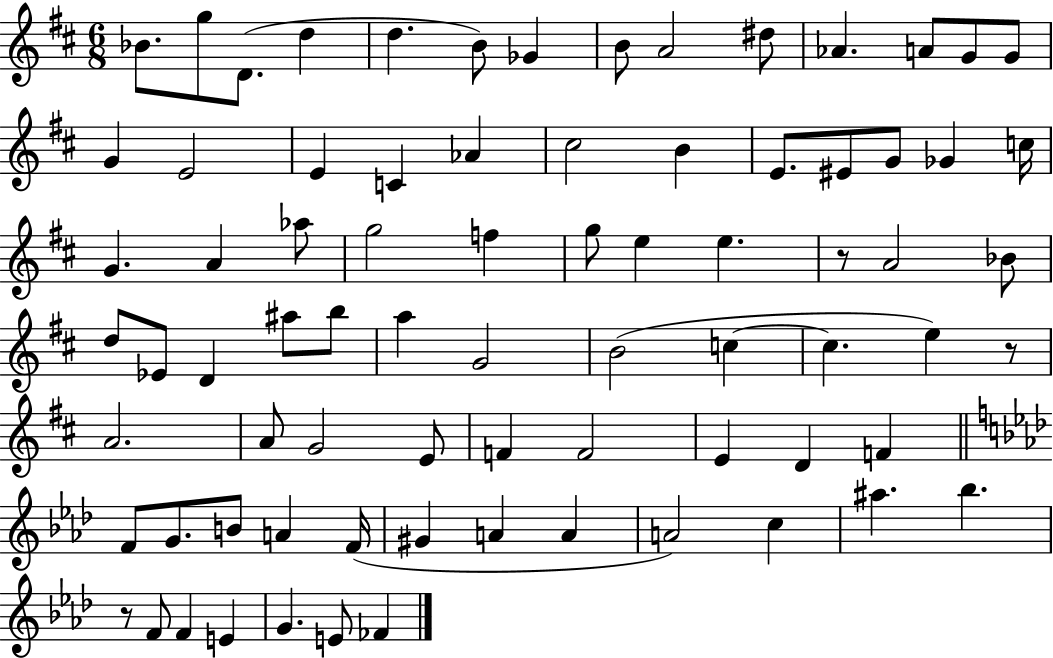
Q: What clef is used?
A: treble